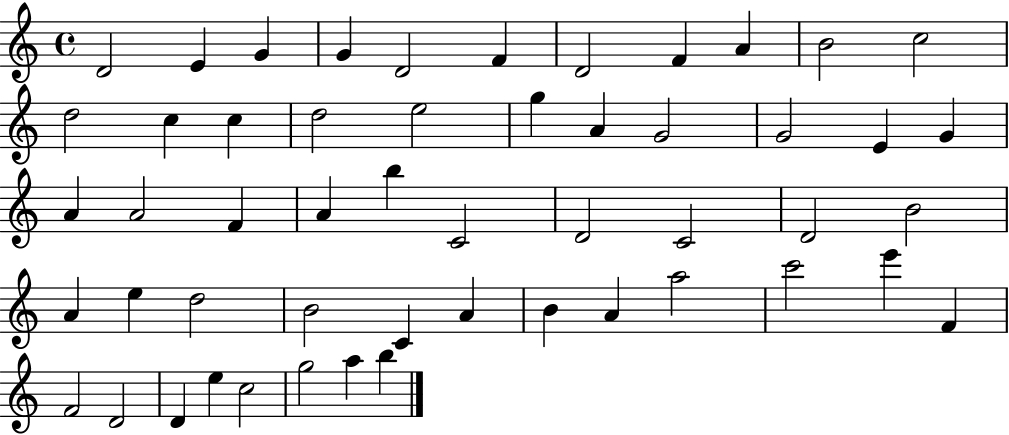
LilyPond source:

{
  \clef treble
  \time 4/4
  \defaultTimeSignature
  \key c \major
  d'2 e'4 g'4 | g'4 d'2 f'4 | d'2 f'4 a'4 | b'2 c''2 | \break d''2 c''4 c''4 | d''2 e''2 | g''4 a'4 g'2 | g'2 e'4 g'4 | \break a'4 a'2 f'4 | a'4 b''4 c'2 | d'2 c'2 | d'2 b'2 | \break a'4 e''4 d''2 | b'2 c'4 a'4 | b'4 a'4 a''2 | c'''2 e'''4 f'4 | \break f'2 d'2 | d'4 e''4 c''2 | g''2 a''4 b''4 | \bar "|."
}